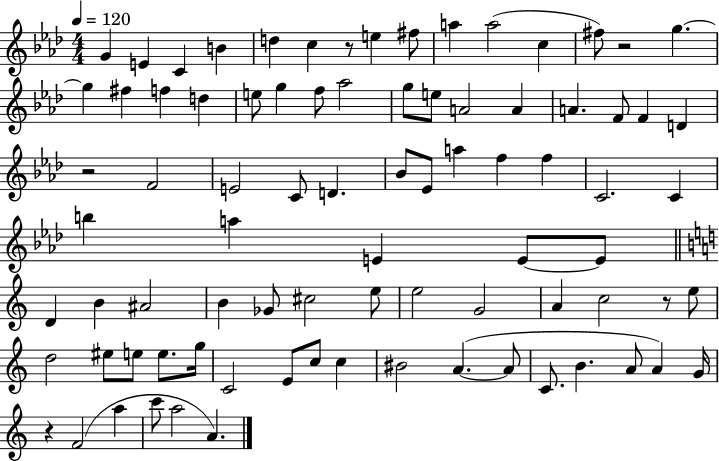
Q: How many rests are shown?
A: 5